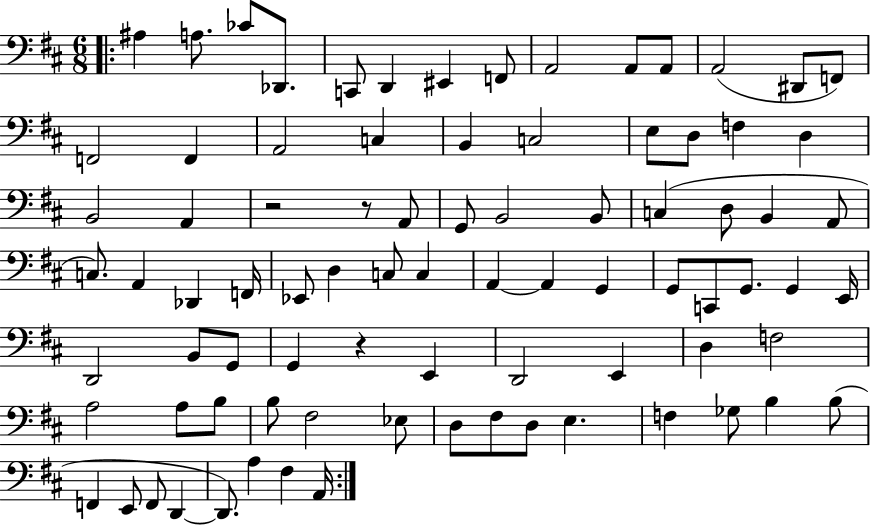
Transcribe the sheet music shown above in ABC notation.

X:1
T:
M:6/8
L:1/8
K:D clef=bass
|: ^A,2 =A,3/2 _C _D,,3/2 | =C,, D,,2 ^E,,2 =F,, | A,,4 A,, A,, | (A,,4 ^D,, =F,,) |
=F,,4 =F,,2 | A,,4 =C,2 | B,,2 =C,4 | E, D, =F,2 D,2 |
B,,4 A,,2 | z4 z A,, | G,, B,,4 B,, | (=C,2 D, B,,2 A,, |
=C,3/2) A,,2 _D,,2 =F,,/2 | _E,, D,2 =C, =C,2 | A,,2- A,,2 G,,2 | G,, =C,, G,,3/2 G,,2 E,,/2 |
D,,4 B,, G,, | G,,2 z2 E,,2 | D,,4 E,,2 | D,2 =F,4 |
A,4 A, B, | B, F,4 _E, | D, F, D, E,3 | =F,2 _G, B,2 (B, |
=F,,2 E,, =F,, D,,2- | D,,3/2) A,2 F,2 A,,/2 :|